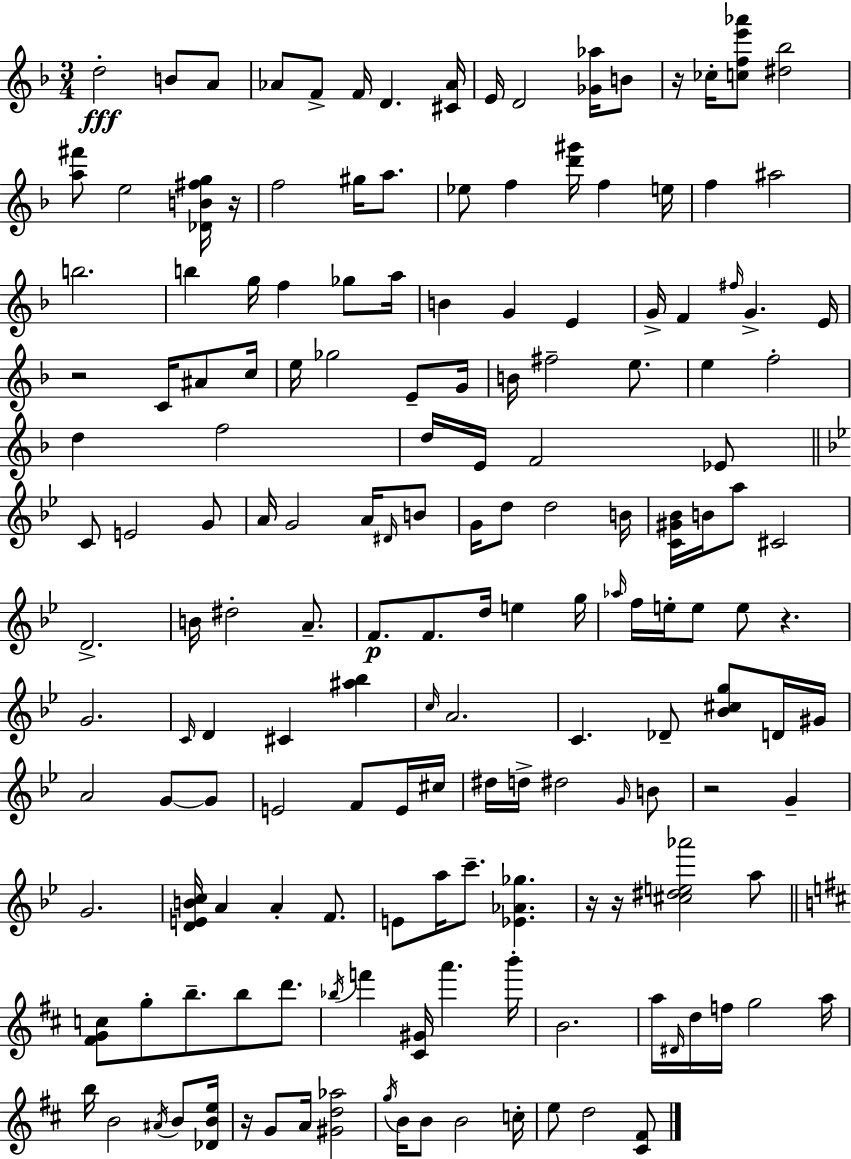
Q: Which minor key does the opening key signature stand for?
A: D minor